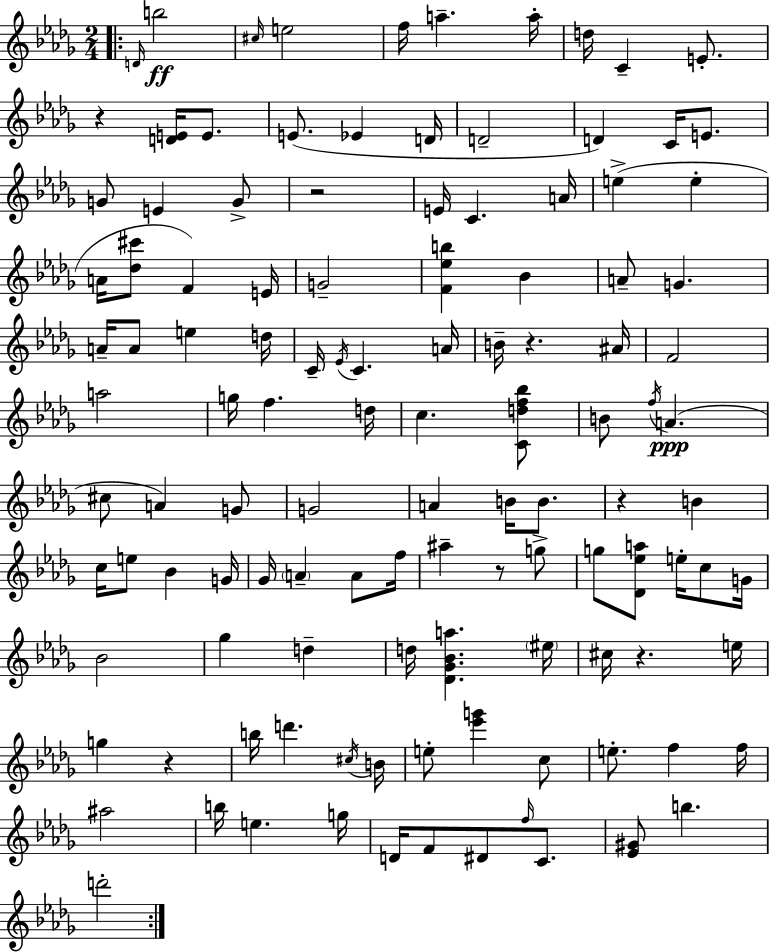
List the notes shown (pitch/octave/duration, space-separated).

{D4/s} B5/h {C#5/s} E5/h F5/s A5/q. A5/s D5/s C4/q E4/e. R/q [D4,E4]/s E4/e. E4/e. Eb4/q D4/s D4/h D4/q C4/s E4/e. G4/e E4/q G4/e R/h E4/s C4/q. A4/s E5/q E5/q A4/s [Db5,C#6]/e F4/q E4/s G4/h [F4,Eb5,B5]/q Bb4/q A4/e G4/q. A4/s A4/e E5/q D5/s C4/s {Eb4/s} C4/q. A4/s B4/s R/q. A#4/s F4/h A5/h G5/s F5/q. D5/s C5/q. [C4,D5,F5,Bb5]/e B4/e {F5/s} A4/q. C#5/e A4/q G4/e G4/h A4/q B4/s B4/e. R/q B4/q C5/s E5/e Bb4/q G4/s Gb4/s A4/q A4/e F5/s A#5/q R/e G5/e G5/e [Db4,Eb5,A5]/e E5/s C5/e G4/s Bb4/h Gb5/q D5/q D5/s [Db4,Gb4,Bb4,A5]/q. E#5/s C#5/s R/q. E5/s G5/q R/q B5/s D6/q. {C#5/s} B4/s E5/e [Eb6,G6]/q C5/e E5/e. F5/q F5/s A#5/h B5/s E5/q. G5/s D4/s F4/e D#4/e {F5/s} C4/e. [Eb4,G#4]/e B5/q. D6/h